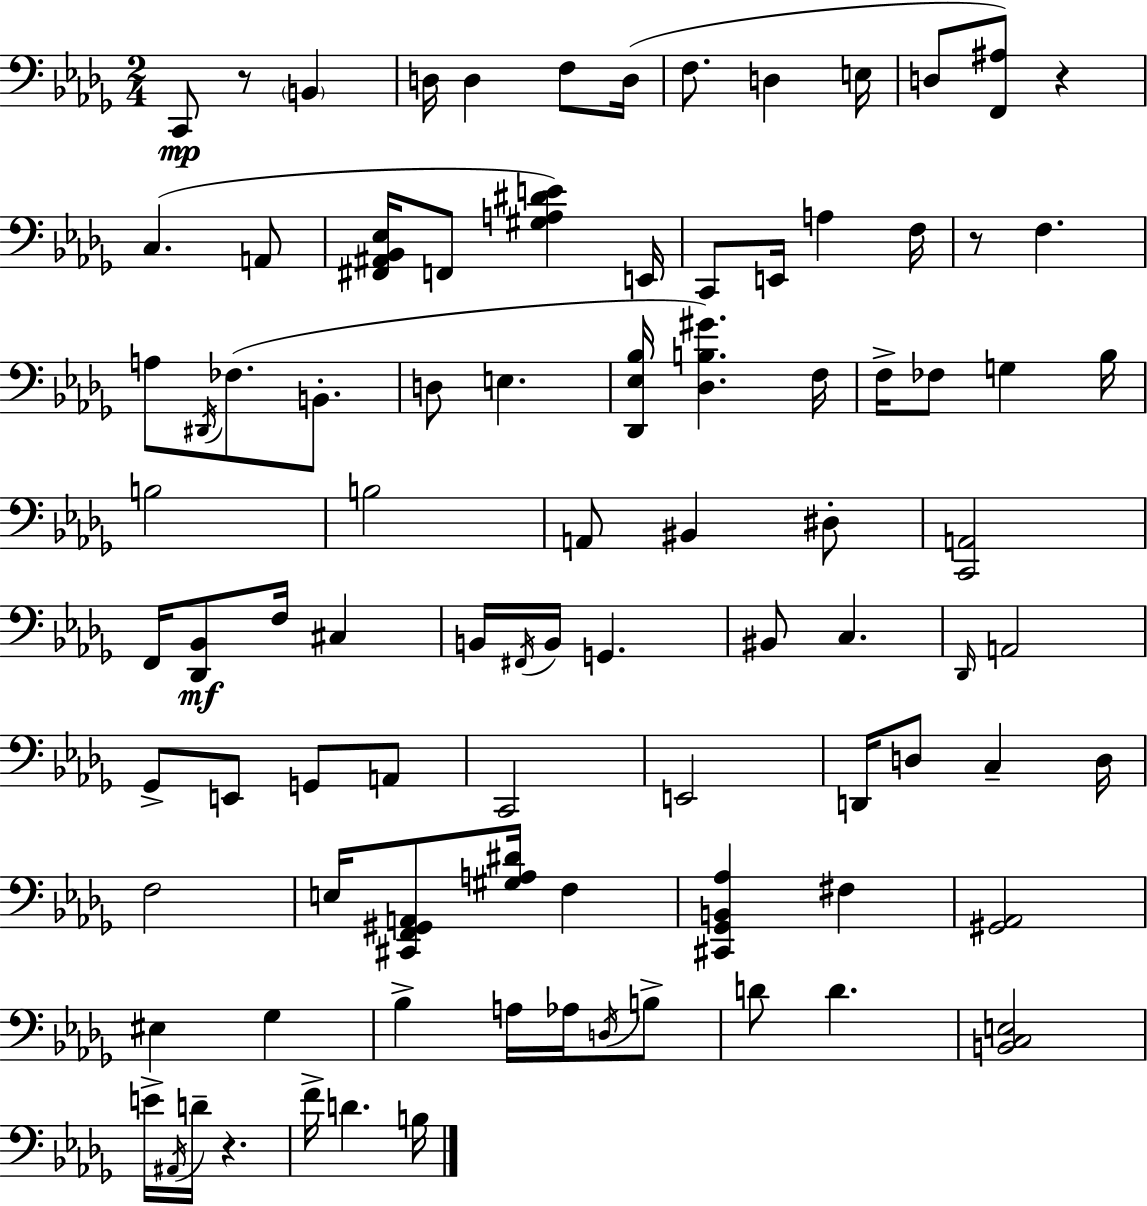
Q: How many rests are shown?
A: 4